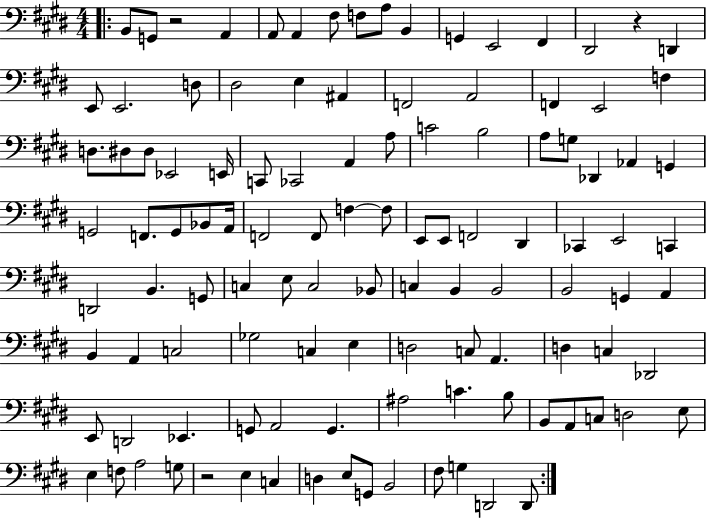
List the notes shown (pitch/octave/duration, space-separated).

B2/e G2/e R/h A2/q A2/e A2/q F#3/e F3/e A3/e B2/q G2/q E2/h F#2/q D#2/h R/q D2/q E2/e E2/h. D3/e D#3/h E3/q A#2/q F2/h A2/h F2/q E2/h F3/q D3/e. D#3/e D#3/e Eb2/h E2/s C2/e Cb2/h A2/q A3/e C4/h B3/h A3/e G3/e Db2/q Ab2/q G2/q G2/h F2/e. G2/e Bb2/e A2/s F2/h F2/e F3/q F3/e E2/e E2/e F2/h D#2/q Cb2/q E2/h C2/q D2/h B2/q. G2/e C3/q E3/e C3/h Bb2/e C3/q B2/q B2/h B2/h G2/q A2/q B2/q A2/q C3/h Gb3/h C3/q E3/q D3/h C3/e A2/q. D3/q C3/q Db2/h E2/e D2/h Eb2/q. G2/e A2/h G2/q. A#3/h C4/q. B3/e B2/e A2/e C3/e D3/h E3/e E3/q F3/e A3/h G3/e R/h E3/q C3/q D3/q E3/e G2/e B2/h F#3/e G3/q D2/h D2/e